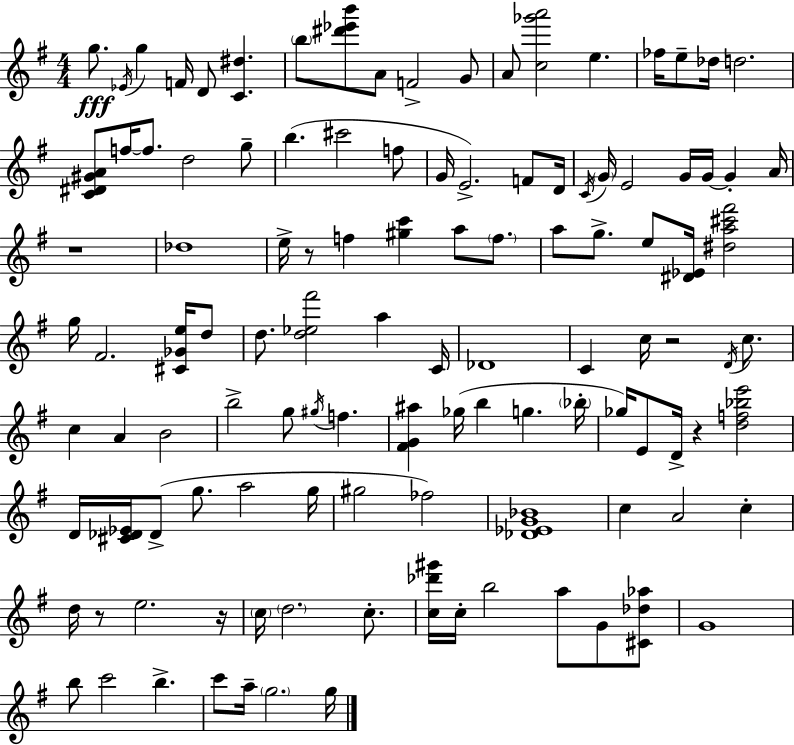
G5/e. {Eb4/s} G5/q F4/s D4/e [C4,D#5]/q. B5/e [D#6,Eb6,B6]/e A4/e F4/h G4/e A4/e [C5,Gb6,A6]/h E5/q. Fb5/s E5/e Db5/s D5/h. [C4,D#4,G#4,A4]/e F5/s F5/e. D5/h G5/e B5/q. C#6/h F5/e G4/s E4/h. F4/e D4/s {C4/s} G4/s E4/h G4/s G4/s G4/q A4/s R/w Db5/w E5/s R/e F5/q [G#5,C6]/q A5/e F5/e. A5/e G5/e. E5/e [D#4,Eb4]/s [D#5,A5,C#6,F#6]/h G5/s F#4/h. [C#4,Gb4,E5]/s D5/e D5/e. [D5,Eb5,F#6]/h A5/q C4/s Db4/w C4/q C5/s R/h {D4/s} C5/e. C5/q A4/q B4/h B5/h G5/e {G#5/s} F5/q. [F#4,G4,A#5]/q Gb5/s B5/q G5/q. Bb5/s Gb5/s E4/e D4/s R/q [D5,F5,Bb5,E6]/h D4/s [C#4,Db4,Eb4]/s Db4/e G5/e. A5/h G5/s G#5/h Fb5/h [Db4,Eb4,G4,Bb4]/w C5/q A4/h C5/q D5/s R/e E5/h. R/s C5/s D5/h. C5/e. [C5,Db6,G#6]/s C5/s B5/h A5/e G4/e [C#4,Db5,Ab5]/e G4/w B5/e C6/h B5/q. C6/e A5/s G5/h. G5/s